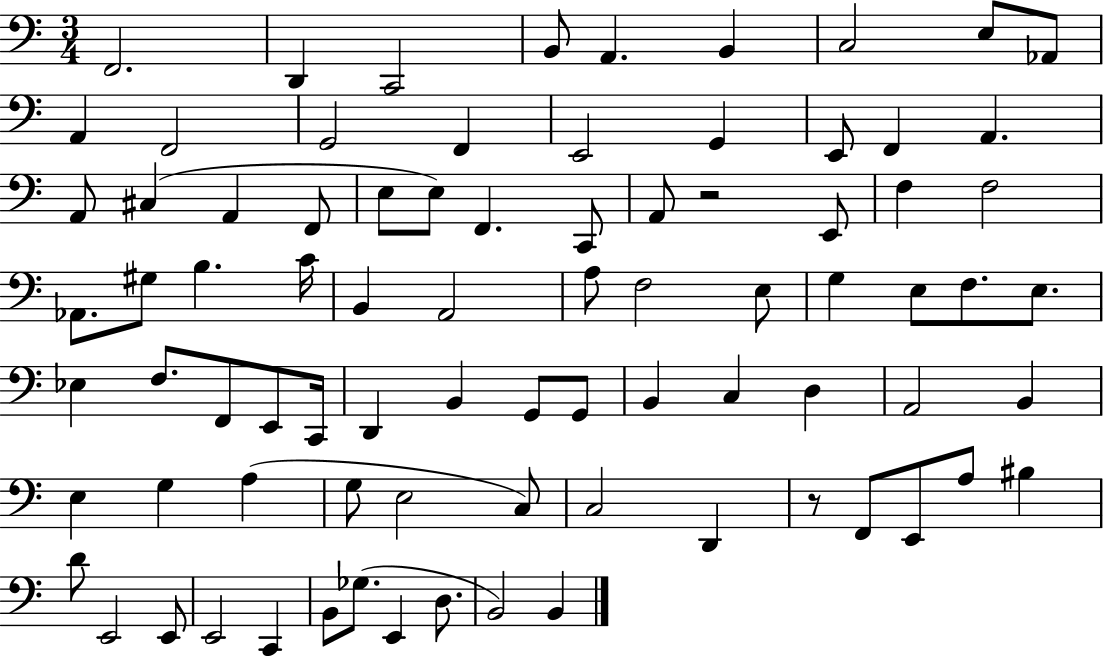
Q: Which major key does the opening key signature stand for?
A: C major